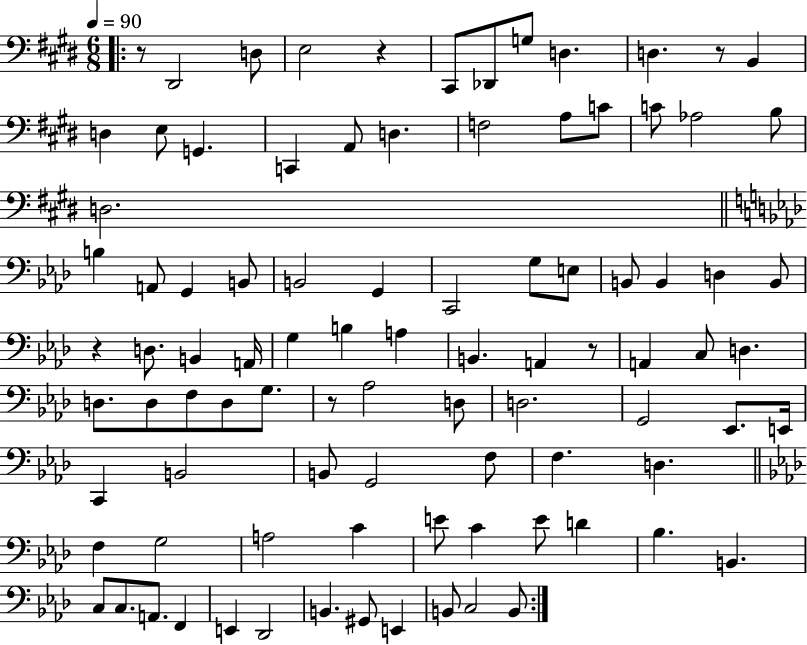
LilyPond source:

{
  \clef bass
  \numericTimeSignature
  \time 6/8
  \key e \major
  \tempo 4 = 90
  \repeat volta 2 { \bar ".|:" r8 dis,2 d8 | e2 r4 | cis,8 des,8 g8 d4. | d4. r8 b,4 | \break d4 e8 g,4. | c,4 a,8 d4. | f2 a8 c'8 | c'8 aes2 b8 | \break d2. | \bar "||" \break \key f \minor b4 a,8 g,4 b,8 | b,2 g,4 | c,2 g8 e8 | b,8 b,4 d4 b,8 | \break r4 d8. b,4 a,16 | g4 b4 a4 | b,4. a,4 r8 | a,4 c8 d4. | \break d8. d8 f8 d8 g8. | r8 aes2 d8 | d2. | g,2 ees,8. e,16 | \break c,4 b,2 | b,8 g,2 f8 | f4. d4. | \bar "||" \break \key aes \major f4 g2 | a2 c'4 | e'8 c'4 e'8 d'4 | bes4. b,4. | \break c8 c8. a,8. f,4 | e,4 des,2 | b,4. gis,8 e,4 | b,8 c2 b,8 | \break }
}